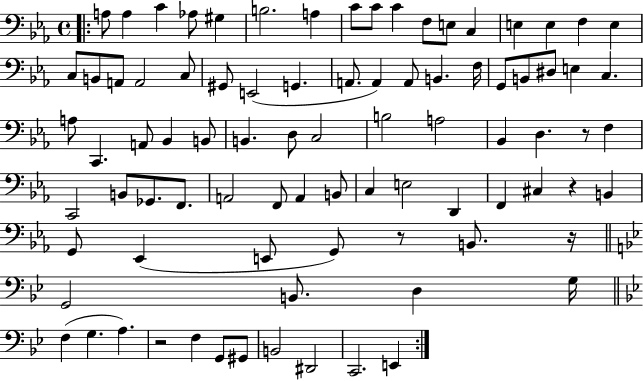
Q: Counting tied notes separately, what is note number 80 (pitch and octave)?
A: C2